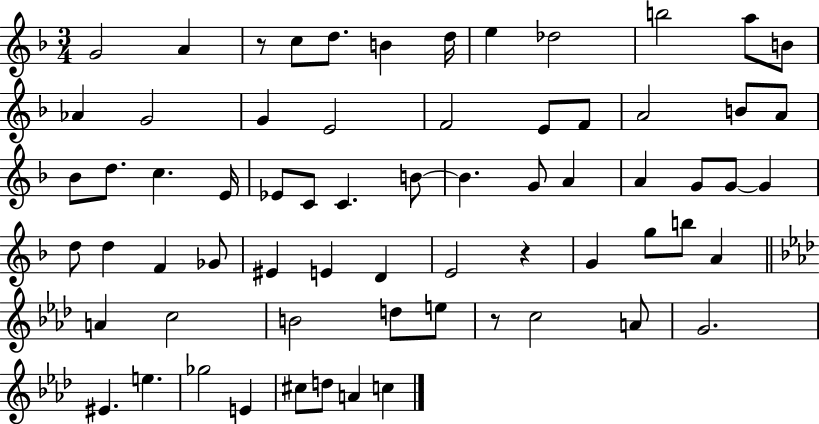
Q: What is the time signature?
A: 3/4